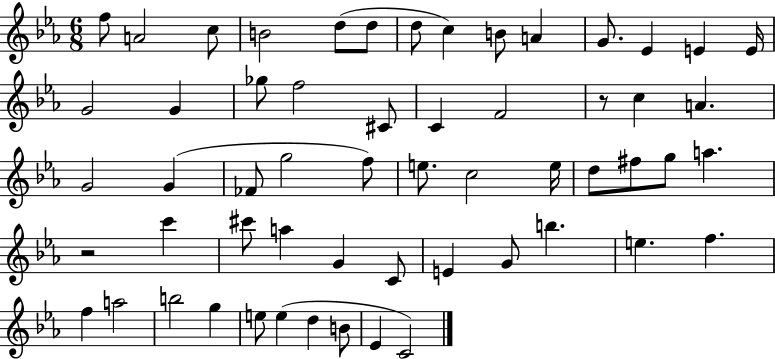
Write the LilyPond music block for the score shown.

{
  \clef treble
  \numericTimeSignature
  \time 6/8
  \key ees \major
  f''8 a'2 c''8 | b'2 d''8( d''8 | d''8 c''4) b'8 a'4 | g'8. ees'4 e'4 e'16 | \break g'2 g'4 | ges''8 f''2 cis'8 | c'4 f'2 | r8 c''4 a'4. | \break g'2 g'4( | fes'8 g''2 f''8) | e''8. c''2 e''16 | d''8 fis''8 g''8 a''4. | \break r2 c'''4 | cis'''8 a''4 g'4 c'8 | e'4 g'8 b''4. | e''4. f''4. | \break f''4 a''2 | b''2 g''4 | e''8 e''4( d''4 b'8 | ees'4 c'2) | \break \bar "|."
}